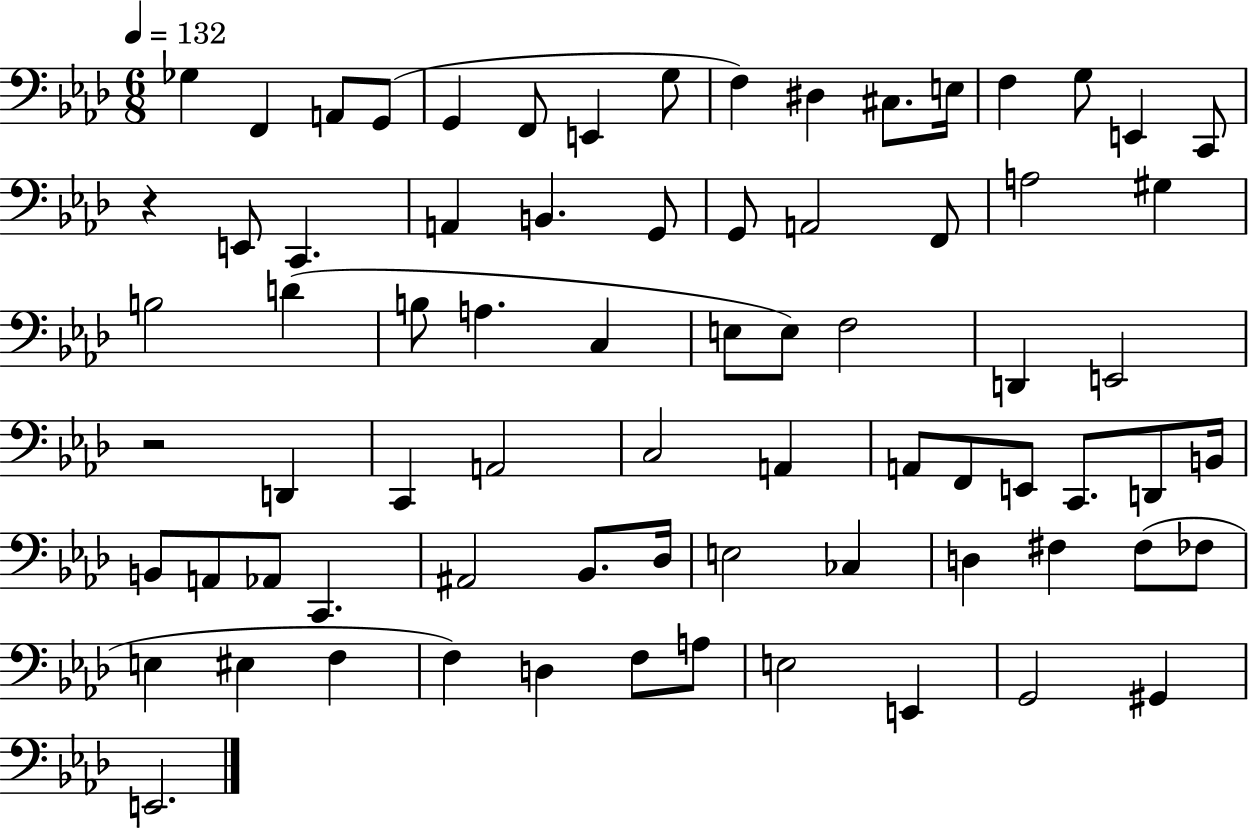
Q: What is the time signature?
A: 6/8